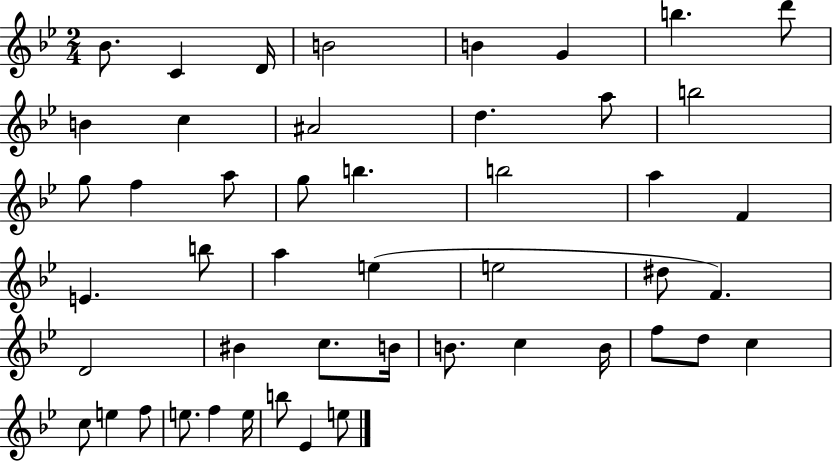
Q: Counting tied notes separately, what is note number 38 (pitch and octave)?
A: D5